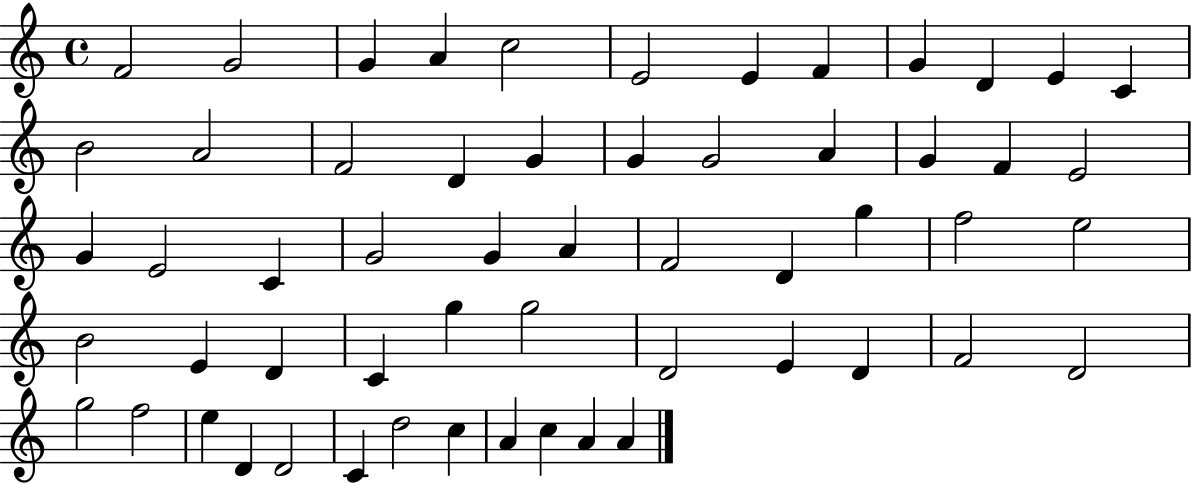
{
  \clef treble
  \time 4/4
  \defaultTimeSignature
  \key c \major
  f'2 g'2 | g'4 a'4 c''2 | e'2 e'4 f'4 | g'4 d'4 e'4 c'4 | \break b'2 a'2 | f'2 d'4 g'4 | g'4 g'2 a'4 | g'4 f'4 e'2 | \break g'4 e'2 c'4 | g'2 g'4 a'4 | f'2 d'4 g''4 | f''2 e''2 | \break b'2 e'4 d'4 | c'4 g''4 g''2 | d'2 e'4 d'4 | f'2 d'2 | \break g''2 f''2 | e''4 d'4 d'2 | c'4 d''2 c''4 | a'4 c''4 a'4 a'4 | \break \bar "|."
}